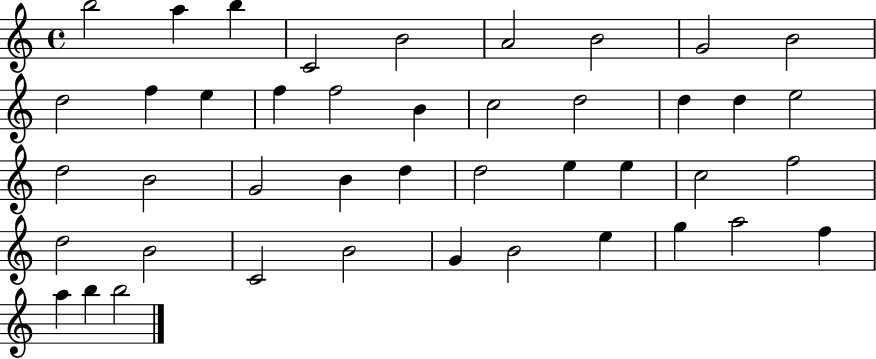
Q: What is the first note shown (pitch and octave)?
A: B5